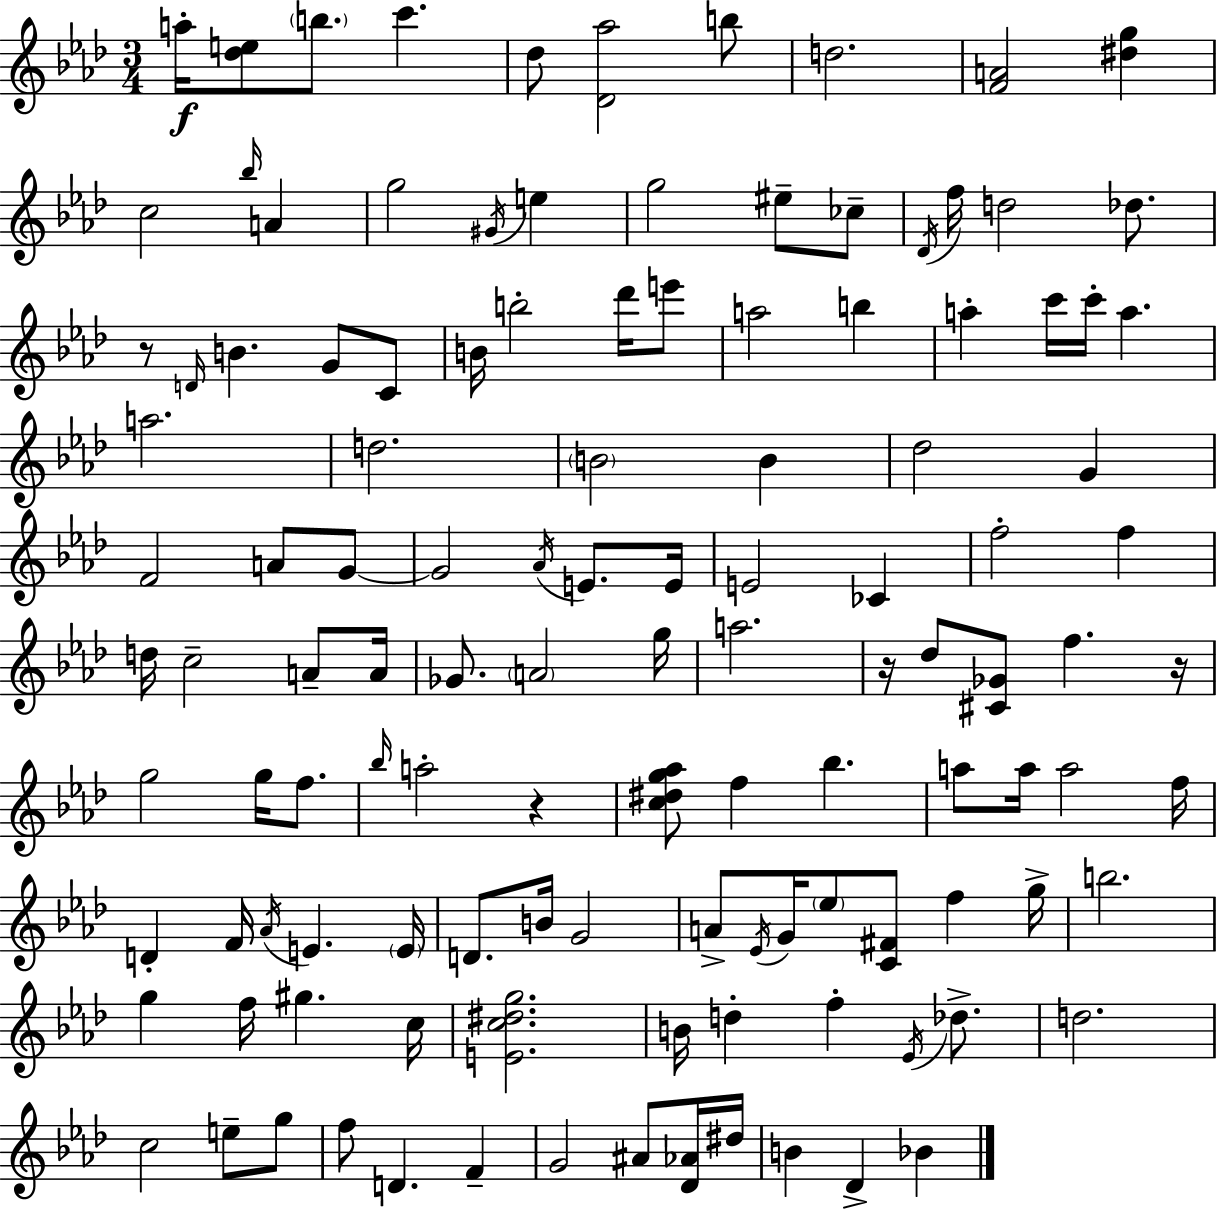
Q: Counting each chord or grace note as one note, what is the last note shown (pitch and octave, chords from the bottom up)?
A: Bb4